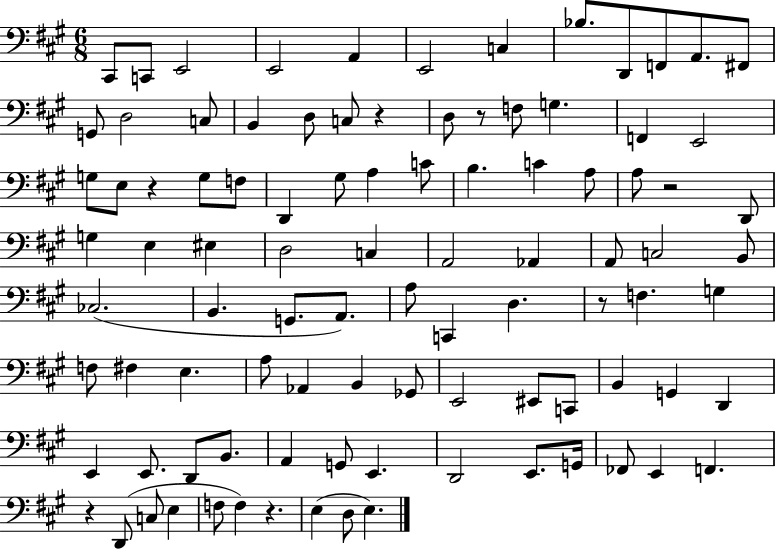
X:1
T:
M:6/8
L:1/8
K:A clef=bass
C,, =C,, E,,4 | E,,4 A,,2 | E,,4 =C,2 | _B,3/2 D,, =F,, A,,3/2 ^F,, |
=G,, D,4 =C, | B,,2 D, =C, z2 | D, z =F, =G,3 | =F,,2 E,,4 |
=G, E, z2 =G, =F, | D,,2 G, A,2 =C | B,3 =C2 A, | A, z4 D,, |
=G,2 E,2 ^E,2 | D,4 =C,2 | A,,4 _A,,2 | A,, =C,4 B,, |
(_C,6 | B,,3 =G,,3/2 A,,3/2) | A, =C,,2 D,3 | z =F,3 =G,2 |
=F, ^F,2 E,3 | A, _A,,2 B,,2 _G,, | E,,4 ^E,, =C,, | B,,2 =G,,2 D,,2 |
E,,2 E,,3/2 D,, B,,3/2 | A,,2 =G,, E,,3 | D,,4 E,,3/2 =G,,/2 | _F,, E,,2 =F,,3 |
z2 (D,, =C, E,2 | =F, =F,2) z3 | (E,2 D, E,3) |]